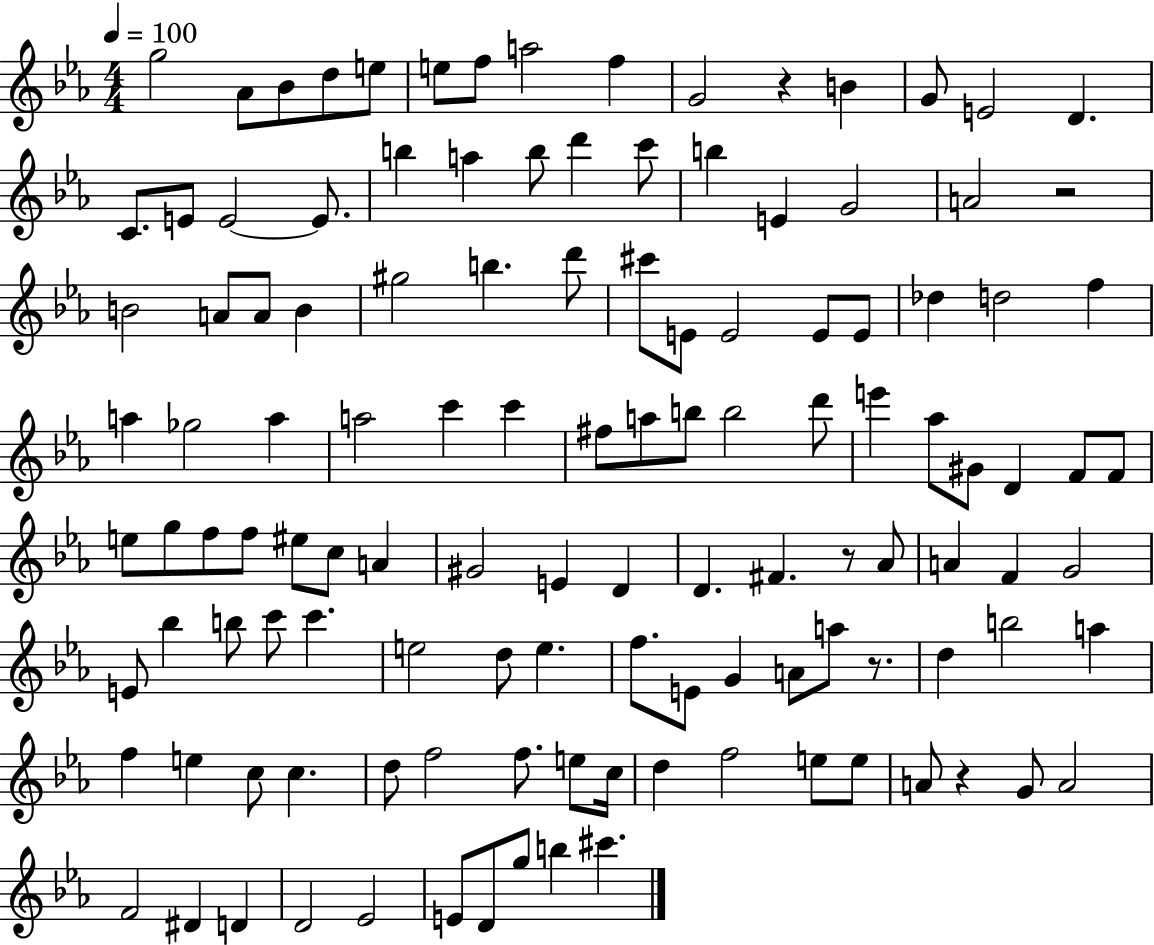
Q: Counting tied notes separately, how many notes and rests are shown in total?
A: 122